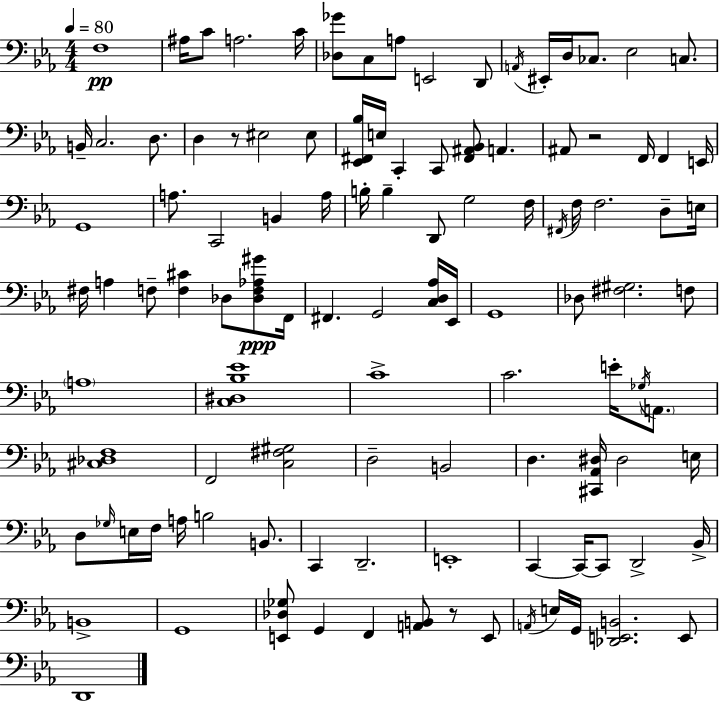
{
  \clef bass
  \numericTimeSignature
  \time 4/4
  \key c \minor
  \tempo 4 = 80
  f1\pp | ais16 c'8 a2. c'16 | <des ges'>8 c8 a8 e,2 d,8 | \acciaccatura { a,16 } eis,16-. d16 ces8. ees2 c8. | \break b,16-- c2. d8. | d4 r8 eis2 eis8 | <ees, fis, bes>16 e16 c,4-. c,8 <fis, ais, bes,>8 a,4. | ais,8 r2 f,16 f,4 e,16 | \break g,1 | a8. c,2 b,4 a16 | b16-. b4-- d,8 g2 f16 | \acciaccatura { fis,16 } f16 f2. d8-- e16 | \break fis16 a4 f8-- <f cis'>4 des8 <des f aes gis'>8\ppp f,16 | fis,4. g,2 <c d aes>16 ees,16 | g,1 | des8 <fis gis>2. f8 | \break \parenthesize a1 | <c dis bes ees'>1 | c'1-> | c'2. e'16-. \acciaccatura { ges16 } \parenthesize a,8. | \break <cis des f>1 | f,2 <c fis gis>2 | d2-- b,2 | d4. <cis, aes, dis>16 dis2 e16 | \break d8 \grace { ges16 } e16 f16 a16 b2 b,8. | c,4 d,2.-- | e,1-. | c,4~ c,16~ c,8 d,2-> bes,16-> | \break b,1-> | g,1 | <e, des ges>8 g,4 f,4 <a, b,>8 r8 e,8 | \acciaccatura { a,16 } e16 g,16 <des, e, b,>2. e,8 | \break d,1 | \bar "|."
}